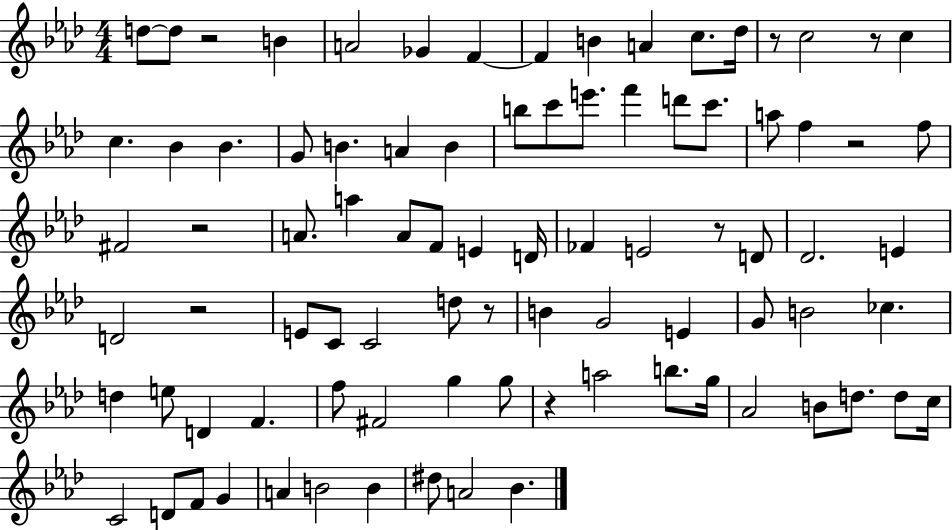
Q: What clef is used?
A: treble